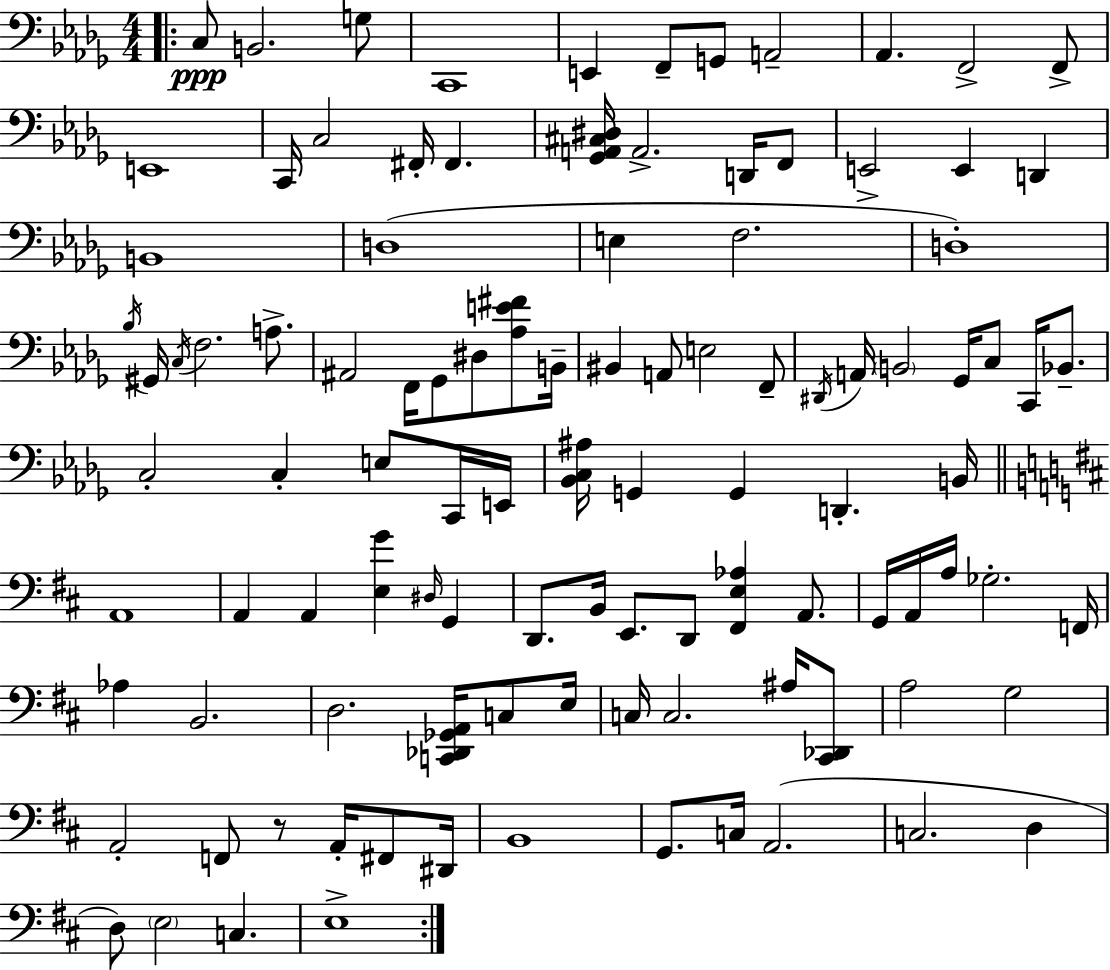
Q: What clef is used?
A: bass